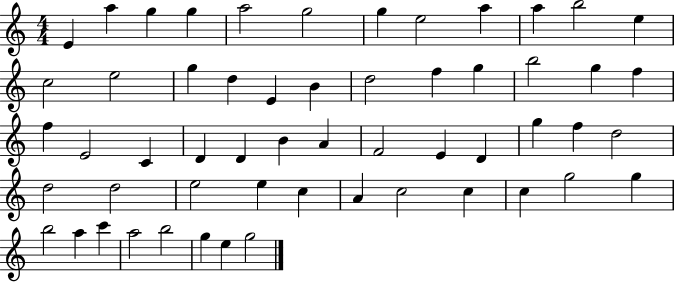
X:1
T:
M:4/4
L:1/8
K:C
E2 a2 g2 g2 | a4 g4 | g2 e4 a2 | a2 b4 e2 |
c4 e4 | g2 d2 E2 B2 | d4 f2 g2 | b4 g2 f2 |
f2 E4 C2 | D2 D2 B2 A2 | F4 E2 D2 | g2 f2 d4 |
d4 d4 | e4 e2 c2 | A2 c4 c2 | c2 g4 g2 |
b4 a2 c'2 | a4 b4 | g2 e2 g4 |]